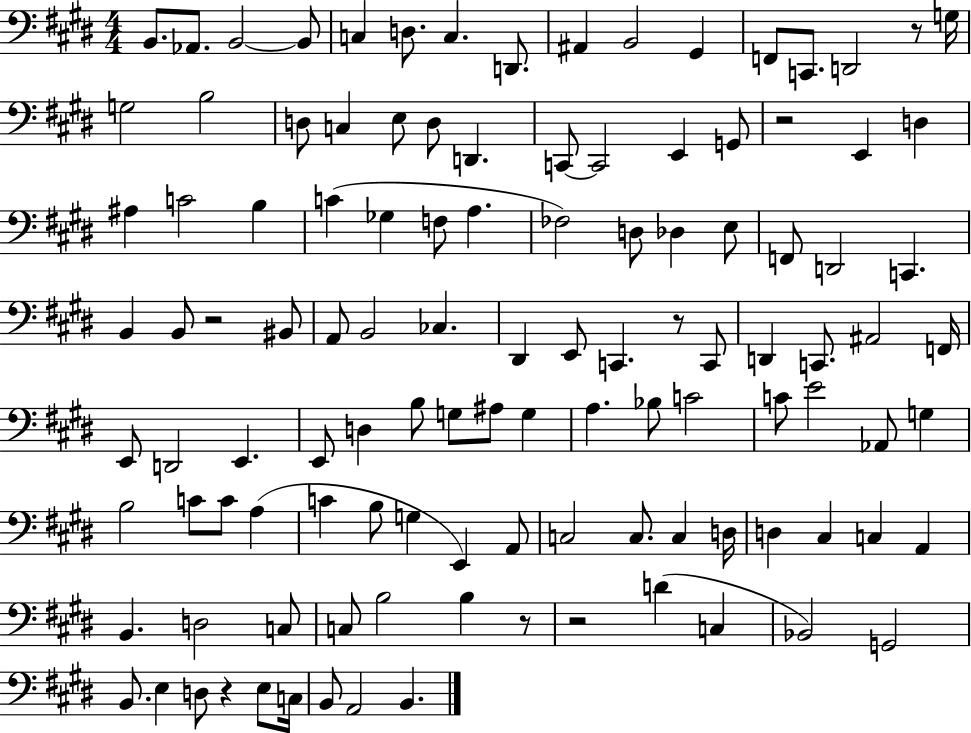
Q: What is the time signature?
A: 4/4